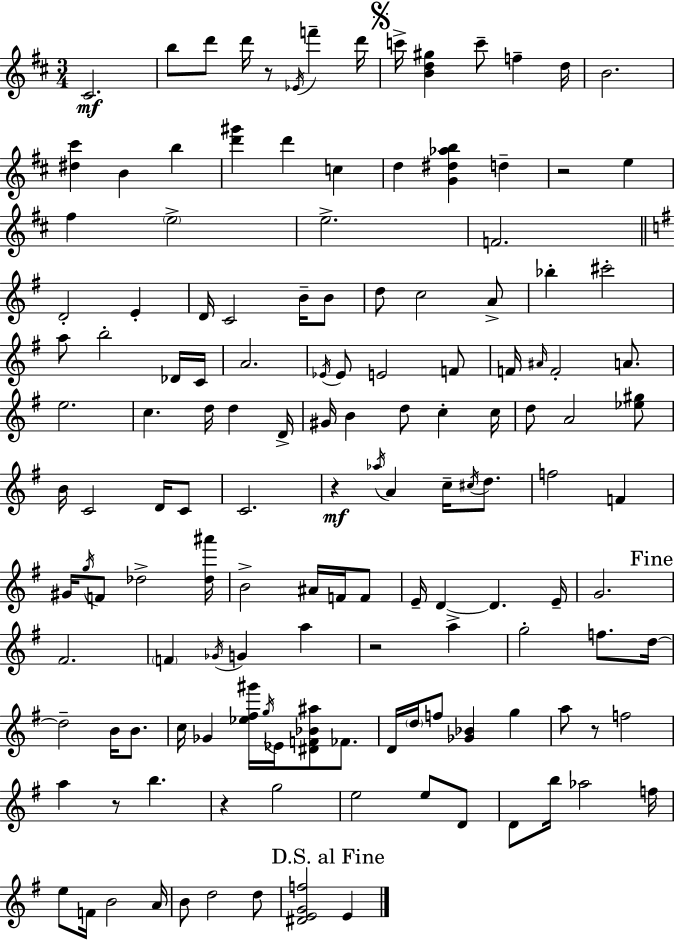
C#4/h. B5/e D6/e D6/s R/e {Eb4/s} F6/q D6/s C6/s [B4,D5,G#5]/q C6/e F5/q D5/s B4/h. [D#5,C#6]/q B4/q B5/q [D6,G#6]/q D6/q C5/q D5/q [G4,D#5,Ab5,B5]/q D5/q R/h E5/q F#5/q E5/h E5/h. F4/h. D4/h E4/q D4/s C4/h B4/s B4/e D5/e C5/h A4/e Bb5/q C#6/h A5/e B5/h Db4/s C4/s A4/h. {Eb4/s} Eb4/e E4/h F4/e F4/s {A#4/s} F4/h A4/e. E5/h. C5/q. D5/s D5/q D4/s G#4/s B4/q D5/e C5/q C5/s D5/e A4/h [Eb5,G#5]/e B4/s C4/h D4/s C4/e C4/h. R/q {Ab5/s} A4/q C5/s {C#5/s} D5/e. F5/h F4/q G#4/s {G5/s} F4/e Db5/h [Db5,A#6]/s B4/h A#4/s F4/s F4/e E4/s D4/q D4/q. E4/s G4/h. F#4/h. F4/q {Gb4/s} G4/q A5/q R/h A5/q G5/h F5/e. D5/s D5/h B4/s B4/e. C5/s Gb4/q [Eb5,F#5,G#6]/s {G5/s} Eb4/s [D#4,F4,Bb4,A#5]/e Fb4/e. D4/s D5/s F5/e [Gb4,Bb4]/q G5/q A5/e R/e F5/h A5/q R/e B5/q. R/q G5/h E5/h E5/e D4/e D4/e B5/s Ab5/h F5/s E5/e F4/s B4/h A4/s B4/e D5/h D5/e [D#4,E4,G4,F5]/h E4/q